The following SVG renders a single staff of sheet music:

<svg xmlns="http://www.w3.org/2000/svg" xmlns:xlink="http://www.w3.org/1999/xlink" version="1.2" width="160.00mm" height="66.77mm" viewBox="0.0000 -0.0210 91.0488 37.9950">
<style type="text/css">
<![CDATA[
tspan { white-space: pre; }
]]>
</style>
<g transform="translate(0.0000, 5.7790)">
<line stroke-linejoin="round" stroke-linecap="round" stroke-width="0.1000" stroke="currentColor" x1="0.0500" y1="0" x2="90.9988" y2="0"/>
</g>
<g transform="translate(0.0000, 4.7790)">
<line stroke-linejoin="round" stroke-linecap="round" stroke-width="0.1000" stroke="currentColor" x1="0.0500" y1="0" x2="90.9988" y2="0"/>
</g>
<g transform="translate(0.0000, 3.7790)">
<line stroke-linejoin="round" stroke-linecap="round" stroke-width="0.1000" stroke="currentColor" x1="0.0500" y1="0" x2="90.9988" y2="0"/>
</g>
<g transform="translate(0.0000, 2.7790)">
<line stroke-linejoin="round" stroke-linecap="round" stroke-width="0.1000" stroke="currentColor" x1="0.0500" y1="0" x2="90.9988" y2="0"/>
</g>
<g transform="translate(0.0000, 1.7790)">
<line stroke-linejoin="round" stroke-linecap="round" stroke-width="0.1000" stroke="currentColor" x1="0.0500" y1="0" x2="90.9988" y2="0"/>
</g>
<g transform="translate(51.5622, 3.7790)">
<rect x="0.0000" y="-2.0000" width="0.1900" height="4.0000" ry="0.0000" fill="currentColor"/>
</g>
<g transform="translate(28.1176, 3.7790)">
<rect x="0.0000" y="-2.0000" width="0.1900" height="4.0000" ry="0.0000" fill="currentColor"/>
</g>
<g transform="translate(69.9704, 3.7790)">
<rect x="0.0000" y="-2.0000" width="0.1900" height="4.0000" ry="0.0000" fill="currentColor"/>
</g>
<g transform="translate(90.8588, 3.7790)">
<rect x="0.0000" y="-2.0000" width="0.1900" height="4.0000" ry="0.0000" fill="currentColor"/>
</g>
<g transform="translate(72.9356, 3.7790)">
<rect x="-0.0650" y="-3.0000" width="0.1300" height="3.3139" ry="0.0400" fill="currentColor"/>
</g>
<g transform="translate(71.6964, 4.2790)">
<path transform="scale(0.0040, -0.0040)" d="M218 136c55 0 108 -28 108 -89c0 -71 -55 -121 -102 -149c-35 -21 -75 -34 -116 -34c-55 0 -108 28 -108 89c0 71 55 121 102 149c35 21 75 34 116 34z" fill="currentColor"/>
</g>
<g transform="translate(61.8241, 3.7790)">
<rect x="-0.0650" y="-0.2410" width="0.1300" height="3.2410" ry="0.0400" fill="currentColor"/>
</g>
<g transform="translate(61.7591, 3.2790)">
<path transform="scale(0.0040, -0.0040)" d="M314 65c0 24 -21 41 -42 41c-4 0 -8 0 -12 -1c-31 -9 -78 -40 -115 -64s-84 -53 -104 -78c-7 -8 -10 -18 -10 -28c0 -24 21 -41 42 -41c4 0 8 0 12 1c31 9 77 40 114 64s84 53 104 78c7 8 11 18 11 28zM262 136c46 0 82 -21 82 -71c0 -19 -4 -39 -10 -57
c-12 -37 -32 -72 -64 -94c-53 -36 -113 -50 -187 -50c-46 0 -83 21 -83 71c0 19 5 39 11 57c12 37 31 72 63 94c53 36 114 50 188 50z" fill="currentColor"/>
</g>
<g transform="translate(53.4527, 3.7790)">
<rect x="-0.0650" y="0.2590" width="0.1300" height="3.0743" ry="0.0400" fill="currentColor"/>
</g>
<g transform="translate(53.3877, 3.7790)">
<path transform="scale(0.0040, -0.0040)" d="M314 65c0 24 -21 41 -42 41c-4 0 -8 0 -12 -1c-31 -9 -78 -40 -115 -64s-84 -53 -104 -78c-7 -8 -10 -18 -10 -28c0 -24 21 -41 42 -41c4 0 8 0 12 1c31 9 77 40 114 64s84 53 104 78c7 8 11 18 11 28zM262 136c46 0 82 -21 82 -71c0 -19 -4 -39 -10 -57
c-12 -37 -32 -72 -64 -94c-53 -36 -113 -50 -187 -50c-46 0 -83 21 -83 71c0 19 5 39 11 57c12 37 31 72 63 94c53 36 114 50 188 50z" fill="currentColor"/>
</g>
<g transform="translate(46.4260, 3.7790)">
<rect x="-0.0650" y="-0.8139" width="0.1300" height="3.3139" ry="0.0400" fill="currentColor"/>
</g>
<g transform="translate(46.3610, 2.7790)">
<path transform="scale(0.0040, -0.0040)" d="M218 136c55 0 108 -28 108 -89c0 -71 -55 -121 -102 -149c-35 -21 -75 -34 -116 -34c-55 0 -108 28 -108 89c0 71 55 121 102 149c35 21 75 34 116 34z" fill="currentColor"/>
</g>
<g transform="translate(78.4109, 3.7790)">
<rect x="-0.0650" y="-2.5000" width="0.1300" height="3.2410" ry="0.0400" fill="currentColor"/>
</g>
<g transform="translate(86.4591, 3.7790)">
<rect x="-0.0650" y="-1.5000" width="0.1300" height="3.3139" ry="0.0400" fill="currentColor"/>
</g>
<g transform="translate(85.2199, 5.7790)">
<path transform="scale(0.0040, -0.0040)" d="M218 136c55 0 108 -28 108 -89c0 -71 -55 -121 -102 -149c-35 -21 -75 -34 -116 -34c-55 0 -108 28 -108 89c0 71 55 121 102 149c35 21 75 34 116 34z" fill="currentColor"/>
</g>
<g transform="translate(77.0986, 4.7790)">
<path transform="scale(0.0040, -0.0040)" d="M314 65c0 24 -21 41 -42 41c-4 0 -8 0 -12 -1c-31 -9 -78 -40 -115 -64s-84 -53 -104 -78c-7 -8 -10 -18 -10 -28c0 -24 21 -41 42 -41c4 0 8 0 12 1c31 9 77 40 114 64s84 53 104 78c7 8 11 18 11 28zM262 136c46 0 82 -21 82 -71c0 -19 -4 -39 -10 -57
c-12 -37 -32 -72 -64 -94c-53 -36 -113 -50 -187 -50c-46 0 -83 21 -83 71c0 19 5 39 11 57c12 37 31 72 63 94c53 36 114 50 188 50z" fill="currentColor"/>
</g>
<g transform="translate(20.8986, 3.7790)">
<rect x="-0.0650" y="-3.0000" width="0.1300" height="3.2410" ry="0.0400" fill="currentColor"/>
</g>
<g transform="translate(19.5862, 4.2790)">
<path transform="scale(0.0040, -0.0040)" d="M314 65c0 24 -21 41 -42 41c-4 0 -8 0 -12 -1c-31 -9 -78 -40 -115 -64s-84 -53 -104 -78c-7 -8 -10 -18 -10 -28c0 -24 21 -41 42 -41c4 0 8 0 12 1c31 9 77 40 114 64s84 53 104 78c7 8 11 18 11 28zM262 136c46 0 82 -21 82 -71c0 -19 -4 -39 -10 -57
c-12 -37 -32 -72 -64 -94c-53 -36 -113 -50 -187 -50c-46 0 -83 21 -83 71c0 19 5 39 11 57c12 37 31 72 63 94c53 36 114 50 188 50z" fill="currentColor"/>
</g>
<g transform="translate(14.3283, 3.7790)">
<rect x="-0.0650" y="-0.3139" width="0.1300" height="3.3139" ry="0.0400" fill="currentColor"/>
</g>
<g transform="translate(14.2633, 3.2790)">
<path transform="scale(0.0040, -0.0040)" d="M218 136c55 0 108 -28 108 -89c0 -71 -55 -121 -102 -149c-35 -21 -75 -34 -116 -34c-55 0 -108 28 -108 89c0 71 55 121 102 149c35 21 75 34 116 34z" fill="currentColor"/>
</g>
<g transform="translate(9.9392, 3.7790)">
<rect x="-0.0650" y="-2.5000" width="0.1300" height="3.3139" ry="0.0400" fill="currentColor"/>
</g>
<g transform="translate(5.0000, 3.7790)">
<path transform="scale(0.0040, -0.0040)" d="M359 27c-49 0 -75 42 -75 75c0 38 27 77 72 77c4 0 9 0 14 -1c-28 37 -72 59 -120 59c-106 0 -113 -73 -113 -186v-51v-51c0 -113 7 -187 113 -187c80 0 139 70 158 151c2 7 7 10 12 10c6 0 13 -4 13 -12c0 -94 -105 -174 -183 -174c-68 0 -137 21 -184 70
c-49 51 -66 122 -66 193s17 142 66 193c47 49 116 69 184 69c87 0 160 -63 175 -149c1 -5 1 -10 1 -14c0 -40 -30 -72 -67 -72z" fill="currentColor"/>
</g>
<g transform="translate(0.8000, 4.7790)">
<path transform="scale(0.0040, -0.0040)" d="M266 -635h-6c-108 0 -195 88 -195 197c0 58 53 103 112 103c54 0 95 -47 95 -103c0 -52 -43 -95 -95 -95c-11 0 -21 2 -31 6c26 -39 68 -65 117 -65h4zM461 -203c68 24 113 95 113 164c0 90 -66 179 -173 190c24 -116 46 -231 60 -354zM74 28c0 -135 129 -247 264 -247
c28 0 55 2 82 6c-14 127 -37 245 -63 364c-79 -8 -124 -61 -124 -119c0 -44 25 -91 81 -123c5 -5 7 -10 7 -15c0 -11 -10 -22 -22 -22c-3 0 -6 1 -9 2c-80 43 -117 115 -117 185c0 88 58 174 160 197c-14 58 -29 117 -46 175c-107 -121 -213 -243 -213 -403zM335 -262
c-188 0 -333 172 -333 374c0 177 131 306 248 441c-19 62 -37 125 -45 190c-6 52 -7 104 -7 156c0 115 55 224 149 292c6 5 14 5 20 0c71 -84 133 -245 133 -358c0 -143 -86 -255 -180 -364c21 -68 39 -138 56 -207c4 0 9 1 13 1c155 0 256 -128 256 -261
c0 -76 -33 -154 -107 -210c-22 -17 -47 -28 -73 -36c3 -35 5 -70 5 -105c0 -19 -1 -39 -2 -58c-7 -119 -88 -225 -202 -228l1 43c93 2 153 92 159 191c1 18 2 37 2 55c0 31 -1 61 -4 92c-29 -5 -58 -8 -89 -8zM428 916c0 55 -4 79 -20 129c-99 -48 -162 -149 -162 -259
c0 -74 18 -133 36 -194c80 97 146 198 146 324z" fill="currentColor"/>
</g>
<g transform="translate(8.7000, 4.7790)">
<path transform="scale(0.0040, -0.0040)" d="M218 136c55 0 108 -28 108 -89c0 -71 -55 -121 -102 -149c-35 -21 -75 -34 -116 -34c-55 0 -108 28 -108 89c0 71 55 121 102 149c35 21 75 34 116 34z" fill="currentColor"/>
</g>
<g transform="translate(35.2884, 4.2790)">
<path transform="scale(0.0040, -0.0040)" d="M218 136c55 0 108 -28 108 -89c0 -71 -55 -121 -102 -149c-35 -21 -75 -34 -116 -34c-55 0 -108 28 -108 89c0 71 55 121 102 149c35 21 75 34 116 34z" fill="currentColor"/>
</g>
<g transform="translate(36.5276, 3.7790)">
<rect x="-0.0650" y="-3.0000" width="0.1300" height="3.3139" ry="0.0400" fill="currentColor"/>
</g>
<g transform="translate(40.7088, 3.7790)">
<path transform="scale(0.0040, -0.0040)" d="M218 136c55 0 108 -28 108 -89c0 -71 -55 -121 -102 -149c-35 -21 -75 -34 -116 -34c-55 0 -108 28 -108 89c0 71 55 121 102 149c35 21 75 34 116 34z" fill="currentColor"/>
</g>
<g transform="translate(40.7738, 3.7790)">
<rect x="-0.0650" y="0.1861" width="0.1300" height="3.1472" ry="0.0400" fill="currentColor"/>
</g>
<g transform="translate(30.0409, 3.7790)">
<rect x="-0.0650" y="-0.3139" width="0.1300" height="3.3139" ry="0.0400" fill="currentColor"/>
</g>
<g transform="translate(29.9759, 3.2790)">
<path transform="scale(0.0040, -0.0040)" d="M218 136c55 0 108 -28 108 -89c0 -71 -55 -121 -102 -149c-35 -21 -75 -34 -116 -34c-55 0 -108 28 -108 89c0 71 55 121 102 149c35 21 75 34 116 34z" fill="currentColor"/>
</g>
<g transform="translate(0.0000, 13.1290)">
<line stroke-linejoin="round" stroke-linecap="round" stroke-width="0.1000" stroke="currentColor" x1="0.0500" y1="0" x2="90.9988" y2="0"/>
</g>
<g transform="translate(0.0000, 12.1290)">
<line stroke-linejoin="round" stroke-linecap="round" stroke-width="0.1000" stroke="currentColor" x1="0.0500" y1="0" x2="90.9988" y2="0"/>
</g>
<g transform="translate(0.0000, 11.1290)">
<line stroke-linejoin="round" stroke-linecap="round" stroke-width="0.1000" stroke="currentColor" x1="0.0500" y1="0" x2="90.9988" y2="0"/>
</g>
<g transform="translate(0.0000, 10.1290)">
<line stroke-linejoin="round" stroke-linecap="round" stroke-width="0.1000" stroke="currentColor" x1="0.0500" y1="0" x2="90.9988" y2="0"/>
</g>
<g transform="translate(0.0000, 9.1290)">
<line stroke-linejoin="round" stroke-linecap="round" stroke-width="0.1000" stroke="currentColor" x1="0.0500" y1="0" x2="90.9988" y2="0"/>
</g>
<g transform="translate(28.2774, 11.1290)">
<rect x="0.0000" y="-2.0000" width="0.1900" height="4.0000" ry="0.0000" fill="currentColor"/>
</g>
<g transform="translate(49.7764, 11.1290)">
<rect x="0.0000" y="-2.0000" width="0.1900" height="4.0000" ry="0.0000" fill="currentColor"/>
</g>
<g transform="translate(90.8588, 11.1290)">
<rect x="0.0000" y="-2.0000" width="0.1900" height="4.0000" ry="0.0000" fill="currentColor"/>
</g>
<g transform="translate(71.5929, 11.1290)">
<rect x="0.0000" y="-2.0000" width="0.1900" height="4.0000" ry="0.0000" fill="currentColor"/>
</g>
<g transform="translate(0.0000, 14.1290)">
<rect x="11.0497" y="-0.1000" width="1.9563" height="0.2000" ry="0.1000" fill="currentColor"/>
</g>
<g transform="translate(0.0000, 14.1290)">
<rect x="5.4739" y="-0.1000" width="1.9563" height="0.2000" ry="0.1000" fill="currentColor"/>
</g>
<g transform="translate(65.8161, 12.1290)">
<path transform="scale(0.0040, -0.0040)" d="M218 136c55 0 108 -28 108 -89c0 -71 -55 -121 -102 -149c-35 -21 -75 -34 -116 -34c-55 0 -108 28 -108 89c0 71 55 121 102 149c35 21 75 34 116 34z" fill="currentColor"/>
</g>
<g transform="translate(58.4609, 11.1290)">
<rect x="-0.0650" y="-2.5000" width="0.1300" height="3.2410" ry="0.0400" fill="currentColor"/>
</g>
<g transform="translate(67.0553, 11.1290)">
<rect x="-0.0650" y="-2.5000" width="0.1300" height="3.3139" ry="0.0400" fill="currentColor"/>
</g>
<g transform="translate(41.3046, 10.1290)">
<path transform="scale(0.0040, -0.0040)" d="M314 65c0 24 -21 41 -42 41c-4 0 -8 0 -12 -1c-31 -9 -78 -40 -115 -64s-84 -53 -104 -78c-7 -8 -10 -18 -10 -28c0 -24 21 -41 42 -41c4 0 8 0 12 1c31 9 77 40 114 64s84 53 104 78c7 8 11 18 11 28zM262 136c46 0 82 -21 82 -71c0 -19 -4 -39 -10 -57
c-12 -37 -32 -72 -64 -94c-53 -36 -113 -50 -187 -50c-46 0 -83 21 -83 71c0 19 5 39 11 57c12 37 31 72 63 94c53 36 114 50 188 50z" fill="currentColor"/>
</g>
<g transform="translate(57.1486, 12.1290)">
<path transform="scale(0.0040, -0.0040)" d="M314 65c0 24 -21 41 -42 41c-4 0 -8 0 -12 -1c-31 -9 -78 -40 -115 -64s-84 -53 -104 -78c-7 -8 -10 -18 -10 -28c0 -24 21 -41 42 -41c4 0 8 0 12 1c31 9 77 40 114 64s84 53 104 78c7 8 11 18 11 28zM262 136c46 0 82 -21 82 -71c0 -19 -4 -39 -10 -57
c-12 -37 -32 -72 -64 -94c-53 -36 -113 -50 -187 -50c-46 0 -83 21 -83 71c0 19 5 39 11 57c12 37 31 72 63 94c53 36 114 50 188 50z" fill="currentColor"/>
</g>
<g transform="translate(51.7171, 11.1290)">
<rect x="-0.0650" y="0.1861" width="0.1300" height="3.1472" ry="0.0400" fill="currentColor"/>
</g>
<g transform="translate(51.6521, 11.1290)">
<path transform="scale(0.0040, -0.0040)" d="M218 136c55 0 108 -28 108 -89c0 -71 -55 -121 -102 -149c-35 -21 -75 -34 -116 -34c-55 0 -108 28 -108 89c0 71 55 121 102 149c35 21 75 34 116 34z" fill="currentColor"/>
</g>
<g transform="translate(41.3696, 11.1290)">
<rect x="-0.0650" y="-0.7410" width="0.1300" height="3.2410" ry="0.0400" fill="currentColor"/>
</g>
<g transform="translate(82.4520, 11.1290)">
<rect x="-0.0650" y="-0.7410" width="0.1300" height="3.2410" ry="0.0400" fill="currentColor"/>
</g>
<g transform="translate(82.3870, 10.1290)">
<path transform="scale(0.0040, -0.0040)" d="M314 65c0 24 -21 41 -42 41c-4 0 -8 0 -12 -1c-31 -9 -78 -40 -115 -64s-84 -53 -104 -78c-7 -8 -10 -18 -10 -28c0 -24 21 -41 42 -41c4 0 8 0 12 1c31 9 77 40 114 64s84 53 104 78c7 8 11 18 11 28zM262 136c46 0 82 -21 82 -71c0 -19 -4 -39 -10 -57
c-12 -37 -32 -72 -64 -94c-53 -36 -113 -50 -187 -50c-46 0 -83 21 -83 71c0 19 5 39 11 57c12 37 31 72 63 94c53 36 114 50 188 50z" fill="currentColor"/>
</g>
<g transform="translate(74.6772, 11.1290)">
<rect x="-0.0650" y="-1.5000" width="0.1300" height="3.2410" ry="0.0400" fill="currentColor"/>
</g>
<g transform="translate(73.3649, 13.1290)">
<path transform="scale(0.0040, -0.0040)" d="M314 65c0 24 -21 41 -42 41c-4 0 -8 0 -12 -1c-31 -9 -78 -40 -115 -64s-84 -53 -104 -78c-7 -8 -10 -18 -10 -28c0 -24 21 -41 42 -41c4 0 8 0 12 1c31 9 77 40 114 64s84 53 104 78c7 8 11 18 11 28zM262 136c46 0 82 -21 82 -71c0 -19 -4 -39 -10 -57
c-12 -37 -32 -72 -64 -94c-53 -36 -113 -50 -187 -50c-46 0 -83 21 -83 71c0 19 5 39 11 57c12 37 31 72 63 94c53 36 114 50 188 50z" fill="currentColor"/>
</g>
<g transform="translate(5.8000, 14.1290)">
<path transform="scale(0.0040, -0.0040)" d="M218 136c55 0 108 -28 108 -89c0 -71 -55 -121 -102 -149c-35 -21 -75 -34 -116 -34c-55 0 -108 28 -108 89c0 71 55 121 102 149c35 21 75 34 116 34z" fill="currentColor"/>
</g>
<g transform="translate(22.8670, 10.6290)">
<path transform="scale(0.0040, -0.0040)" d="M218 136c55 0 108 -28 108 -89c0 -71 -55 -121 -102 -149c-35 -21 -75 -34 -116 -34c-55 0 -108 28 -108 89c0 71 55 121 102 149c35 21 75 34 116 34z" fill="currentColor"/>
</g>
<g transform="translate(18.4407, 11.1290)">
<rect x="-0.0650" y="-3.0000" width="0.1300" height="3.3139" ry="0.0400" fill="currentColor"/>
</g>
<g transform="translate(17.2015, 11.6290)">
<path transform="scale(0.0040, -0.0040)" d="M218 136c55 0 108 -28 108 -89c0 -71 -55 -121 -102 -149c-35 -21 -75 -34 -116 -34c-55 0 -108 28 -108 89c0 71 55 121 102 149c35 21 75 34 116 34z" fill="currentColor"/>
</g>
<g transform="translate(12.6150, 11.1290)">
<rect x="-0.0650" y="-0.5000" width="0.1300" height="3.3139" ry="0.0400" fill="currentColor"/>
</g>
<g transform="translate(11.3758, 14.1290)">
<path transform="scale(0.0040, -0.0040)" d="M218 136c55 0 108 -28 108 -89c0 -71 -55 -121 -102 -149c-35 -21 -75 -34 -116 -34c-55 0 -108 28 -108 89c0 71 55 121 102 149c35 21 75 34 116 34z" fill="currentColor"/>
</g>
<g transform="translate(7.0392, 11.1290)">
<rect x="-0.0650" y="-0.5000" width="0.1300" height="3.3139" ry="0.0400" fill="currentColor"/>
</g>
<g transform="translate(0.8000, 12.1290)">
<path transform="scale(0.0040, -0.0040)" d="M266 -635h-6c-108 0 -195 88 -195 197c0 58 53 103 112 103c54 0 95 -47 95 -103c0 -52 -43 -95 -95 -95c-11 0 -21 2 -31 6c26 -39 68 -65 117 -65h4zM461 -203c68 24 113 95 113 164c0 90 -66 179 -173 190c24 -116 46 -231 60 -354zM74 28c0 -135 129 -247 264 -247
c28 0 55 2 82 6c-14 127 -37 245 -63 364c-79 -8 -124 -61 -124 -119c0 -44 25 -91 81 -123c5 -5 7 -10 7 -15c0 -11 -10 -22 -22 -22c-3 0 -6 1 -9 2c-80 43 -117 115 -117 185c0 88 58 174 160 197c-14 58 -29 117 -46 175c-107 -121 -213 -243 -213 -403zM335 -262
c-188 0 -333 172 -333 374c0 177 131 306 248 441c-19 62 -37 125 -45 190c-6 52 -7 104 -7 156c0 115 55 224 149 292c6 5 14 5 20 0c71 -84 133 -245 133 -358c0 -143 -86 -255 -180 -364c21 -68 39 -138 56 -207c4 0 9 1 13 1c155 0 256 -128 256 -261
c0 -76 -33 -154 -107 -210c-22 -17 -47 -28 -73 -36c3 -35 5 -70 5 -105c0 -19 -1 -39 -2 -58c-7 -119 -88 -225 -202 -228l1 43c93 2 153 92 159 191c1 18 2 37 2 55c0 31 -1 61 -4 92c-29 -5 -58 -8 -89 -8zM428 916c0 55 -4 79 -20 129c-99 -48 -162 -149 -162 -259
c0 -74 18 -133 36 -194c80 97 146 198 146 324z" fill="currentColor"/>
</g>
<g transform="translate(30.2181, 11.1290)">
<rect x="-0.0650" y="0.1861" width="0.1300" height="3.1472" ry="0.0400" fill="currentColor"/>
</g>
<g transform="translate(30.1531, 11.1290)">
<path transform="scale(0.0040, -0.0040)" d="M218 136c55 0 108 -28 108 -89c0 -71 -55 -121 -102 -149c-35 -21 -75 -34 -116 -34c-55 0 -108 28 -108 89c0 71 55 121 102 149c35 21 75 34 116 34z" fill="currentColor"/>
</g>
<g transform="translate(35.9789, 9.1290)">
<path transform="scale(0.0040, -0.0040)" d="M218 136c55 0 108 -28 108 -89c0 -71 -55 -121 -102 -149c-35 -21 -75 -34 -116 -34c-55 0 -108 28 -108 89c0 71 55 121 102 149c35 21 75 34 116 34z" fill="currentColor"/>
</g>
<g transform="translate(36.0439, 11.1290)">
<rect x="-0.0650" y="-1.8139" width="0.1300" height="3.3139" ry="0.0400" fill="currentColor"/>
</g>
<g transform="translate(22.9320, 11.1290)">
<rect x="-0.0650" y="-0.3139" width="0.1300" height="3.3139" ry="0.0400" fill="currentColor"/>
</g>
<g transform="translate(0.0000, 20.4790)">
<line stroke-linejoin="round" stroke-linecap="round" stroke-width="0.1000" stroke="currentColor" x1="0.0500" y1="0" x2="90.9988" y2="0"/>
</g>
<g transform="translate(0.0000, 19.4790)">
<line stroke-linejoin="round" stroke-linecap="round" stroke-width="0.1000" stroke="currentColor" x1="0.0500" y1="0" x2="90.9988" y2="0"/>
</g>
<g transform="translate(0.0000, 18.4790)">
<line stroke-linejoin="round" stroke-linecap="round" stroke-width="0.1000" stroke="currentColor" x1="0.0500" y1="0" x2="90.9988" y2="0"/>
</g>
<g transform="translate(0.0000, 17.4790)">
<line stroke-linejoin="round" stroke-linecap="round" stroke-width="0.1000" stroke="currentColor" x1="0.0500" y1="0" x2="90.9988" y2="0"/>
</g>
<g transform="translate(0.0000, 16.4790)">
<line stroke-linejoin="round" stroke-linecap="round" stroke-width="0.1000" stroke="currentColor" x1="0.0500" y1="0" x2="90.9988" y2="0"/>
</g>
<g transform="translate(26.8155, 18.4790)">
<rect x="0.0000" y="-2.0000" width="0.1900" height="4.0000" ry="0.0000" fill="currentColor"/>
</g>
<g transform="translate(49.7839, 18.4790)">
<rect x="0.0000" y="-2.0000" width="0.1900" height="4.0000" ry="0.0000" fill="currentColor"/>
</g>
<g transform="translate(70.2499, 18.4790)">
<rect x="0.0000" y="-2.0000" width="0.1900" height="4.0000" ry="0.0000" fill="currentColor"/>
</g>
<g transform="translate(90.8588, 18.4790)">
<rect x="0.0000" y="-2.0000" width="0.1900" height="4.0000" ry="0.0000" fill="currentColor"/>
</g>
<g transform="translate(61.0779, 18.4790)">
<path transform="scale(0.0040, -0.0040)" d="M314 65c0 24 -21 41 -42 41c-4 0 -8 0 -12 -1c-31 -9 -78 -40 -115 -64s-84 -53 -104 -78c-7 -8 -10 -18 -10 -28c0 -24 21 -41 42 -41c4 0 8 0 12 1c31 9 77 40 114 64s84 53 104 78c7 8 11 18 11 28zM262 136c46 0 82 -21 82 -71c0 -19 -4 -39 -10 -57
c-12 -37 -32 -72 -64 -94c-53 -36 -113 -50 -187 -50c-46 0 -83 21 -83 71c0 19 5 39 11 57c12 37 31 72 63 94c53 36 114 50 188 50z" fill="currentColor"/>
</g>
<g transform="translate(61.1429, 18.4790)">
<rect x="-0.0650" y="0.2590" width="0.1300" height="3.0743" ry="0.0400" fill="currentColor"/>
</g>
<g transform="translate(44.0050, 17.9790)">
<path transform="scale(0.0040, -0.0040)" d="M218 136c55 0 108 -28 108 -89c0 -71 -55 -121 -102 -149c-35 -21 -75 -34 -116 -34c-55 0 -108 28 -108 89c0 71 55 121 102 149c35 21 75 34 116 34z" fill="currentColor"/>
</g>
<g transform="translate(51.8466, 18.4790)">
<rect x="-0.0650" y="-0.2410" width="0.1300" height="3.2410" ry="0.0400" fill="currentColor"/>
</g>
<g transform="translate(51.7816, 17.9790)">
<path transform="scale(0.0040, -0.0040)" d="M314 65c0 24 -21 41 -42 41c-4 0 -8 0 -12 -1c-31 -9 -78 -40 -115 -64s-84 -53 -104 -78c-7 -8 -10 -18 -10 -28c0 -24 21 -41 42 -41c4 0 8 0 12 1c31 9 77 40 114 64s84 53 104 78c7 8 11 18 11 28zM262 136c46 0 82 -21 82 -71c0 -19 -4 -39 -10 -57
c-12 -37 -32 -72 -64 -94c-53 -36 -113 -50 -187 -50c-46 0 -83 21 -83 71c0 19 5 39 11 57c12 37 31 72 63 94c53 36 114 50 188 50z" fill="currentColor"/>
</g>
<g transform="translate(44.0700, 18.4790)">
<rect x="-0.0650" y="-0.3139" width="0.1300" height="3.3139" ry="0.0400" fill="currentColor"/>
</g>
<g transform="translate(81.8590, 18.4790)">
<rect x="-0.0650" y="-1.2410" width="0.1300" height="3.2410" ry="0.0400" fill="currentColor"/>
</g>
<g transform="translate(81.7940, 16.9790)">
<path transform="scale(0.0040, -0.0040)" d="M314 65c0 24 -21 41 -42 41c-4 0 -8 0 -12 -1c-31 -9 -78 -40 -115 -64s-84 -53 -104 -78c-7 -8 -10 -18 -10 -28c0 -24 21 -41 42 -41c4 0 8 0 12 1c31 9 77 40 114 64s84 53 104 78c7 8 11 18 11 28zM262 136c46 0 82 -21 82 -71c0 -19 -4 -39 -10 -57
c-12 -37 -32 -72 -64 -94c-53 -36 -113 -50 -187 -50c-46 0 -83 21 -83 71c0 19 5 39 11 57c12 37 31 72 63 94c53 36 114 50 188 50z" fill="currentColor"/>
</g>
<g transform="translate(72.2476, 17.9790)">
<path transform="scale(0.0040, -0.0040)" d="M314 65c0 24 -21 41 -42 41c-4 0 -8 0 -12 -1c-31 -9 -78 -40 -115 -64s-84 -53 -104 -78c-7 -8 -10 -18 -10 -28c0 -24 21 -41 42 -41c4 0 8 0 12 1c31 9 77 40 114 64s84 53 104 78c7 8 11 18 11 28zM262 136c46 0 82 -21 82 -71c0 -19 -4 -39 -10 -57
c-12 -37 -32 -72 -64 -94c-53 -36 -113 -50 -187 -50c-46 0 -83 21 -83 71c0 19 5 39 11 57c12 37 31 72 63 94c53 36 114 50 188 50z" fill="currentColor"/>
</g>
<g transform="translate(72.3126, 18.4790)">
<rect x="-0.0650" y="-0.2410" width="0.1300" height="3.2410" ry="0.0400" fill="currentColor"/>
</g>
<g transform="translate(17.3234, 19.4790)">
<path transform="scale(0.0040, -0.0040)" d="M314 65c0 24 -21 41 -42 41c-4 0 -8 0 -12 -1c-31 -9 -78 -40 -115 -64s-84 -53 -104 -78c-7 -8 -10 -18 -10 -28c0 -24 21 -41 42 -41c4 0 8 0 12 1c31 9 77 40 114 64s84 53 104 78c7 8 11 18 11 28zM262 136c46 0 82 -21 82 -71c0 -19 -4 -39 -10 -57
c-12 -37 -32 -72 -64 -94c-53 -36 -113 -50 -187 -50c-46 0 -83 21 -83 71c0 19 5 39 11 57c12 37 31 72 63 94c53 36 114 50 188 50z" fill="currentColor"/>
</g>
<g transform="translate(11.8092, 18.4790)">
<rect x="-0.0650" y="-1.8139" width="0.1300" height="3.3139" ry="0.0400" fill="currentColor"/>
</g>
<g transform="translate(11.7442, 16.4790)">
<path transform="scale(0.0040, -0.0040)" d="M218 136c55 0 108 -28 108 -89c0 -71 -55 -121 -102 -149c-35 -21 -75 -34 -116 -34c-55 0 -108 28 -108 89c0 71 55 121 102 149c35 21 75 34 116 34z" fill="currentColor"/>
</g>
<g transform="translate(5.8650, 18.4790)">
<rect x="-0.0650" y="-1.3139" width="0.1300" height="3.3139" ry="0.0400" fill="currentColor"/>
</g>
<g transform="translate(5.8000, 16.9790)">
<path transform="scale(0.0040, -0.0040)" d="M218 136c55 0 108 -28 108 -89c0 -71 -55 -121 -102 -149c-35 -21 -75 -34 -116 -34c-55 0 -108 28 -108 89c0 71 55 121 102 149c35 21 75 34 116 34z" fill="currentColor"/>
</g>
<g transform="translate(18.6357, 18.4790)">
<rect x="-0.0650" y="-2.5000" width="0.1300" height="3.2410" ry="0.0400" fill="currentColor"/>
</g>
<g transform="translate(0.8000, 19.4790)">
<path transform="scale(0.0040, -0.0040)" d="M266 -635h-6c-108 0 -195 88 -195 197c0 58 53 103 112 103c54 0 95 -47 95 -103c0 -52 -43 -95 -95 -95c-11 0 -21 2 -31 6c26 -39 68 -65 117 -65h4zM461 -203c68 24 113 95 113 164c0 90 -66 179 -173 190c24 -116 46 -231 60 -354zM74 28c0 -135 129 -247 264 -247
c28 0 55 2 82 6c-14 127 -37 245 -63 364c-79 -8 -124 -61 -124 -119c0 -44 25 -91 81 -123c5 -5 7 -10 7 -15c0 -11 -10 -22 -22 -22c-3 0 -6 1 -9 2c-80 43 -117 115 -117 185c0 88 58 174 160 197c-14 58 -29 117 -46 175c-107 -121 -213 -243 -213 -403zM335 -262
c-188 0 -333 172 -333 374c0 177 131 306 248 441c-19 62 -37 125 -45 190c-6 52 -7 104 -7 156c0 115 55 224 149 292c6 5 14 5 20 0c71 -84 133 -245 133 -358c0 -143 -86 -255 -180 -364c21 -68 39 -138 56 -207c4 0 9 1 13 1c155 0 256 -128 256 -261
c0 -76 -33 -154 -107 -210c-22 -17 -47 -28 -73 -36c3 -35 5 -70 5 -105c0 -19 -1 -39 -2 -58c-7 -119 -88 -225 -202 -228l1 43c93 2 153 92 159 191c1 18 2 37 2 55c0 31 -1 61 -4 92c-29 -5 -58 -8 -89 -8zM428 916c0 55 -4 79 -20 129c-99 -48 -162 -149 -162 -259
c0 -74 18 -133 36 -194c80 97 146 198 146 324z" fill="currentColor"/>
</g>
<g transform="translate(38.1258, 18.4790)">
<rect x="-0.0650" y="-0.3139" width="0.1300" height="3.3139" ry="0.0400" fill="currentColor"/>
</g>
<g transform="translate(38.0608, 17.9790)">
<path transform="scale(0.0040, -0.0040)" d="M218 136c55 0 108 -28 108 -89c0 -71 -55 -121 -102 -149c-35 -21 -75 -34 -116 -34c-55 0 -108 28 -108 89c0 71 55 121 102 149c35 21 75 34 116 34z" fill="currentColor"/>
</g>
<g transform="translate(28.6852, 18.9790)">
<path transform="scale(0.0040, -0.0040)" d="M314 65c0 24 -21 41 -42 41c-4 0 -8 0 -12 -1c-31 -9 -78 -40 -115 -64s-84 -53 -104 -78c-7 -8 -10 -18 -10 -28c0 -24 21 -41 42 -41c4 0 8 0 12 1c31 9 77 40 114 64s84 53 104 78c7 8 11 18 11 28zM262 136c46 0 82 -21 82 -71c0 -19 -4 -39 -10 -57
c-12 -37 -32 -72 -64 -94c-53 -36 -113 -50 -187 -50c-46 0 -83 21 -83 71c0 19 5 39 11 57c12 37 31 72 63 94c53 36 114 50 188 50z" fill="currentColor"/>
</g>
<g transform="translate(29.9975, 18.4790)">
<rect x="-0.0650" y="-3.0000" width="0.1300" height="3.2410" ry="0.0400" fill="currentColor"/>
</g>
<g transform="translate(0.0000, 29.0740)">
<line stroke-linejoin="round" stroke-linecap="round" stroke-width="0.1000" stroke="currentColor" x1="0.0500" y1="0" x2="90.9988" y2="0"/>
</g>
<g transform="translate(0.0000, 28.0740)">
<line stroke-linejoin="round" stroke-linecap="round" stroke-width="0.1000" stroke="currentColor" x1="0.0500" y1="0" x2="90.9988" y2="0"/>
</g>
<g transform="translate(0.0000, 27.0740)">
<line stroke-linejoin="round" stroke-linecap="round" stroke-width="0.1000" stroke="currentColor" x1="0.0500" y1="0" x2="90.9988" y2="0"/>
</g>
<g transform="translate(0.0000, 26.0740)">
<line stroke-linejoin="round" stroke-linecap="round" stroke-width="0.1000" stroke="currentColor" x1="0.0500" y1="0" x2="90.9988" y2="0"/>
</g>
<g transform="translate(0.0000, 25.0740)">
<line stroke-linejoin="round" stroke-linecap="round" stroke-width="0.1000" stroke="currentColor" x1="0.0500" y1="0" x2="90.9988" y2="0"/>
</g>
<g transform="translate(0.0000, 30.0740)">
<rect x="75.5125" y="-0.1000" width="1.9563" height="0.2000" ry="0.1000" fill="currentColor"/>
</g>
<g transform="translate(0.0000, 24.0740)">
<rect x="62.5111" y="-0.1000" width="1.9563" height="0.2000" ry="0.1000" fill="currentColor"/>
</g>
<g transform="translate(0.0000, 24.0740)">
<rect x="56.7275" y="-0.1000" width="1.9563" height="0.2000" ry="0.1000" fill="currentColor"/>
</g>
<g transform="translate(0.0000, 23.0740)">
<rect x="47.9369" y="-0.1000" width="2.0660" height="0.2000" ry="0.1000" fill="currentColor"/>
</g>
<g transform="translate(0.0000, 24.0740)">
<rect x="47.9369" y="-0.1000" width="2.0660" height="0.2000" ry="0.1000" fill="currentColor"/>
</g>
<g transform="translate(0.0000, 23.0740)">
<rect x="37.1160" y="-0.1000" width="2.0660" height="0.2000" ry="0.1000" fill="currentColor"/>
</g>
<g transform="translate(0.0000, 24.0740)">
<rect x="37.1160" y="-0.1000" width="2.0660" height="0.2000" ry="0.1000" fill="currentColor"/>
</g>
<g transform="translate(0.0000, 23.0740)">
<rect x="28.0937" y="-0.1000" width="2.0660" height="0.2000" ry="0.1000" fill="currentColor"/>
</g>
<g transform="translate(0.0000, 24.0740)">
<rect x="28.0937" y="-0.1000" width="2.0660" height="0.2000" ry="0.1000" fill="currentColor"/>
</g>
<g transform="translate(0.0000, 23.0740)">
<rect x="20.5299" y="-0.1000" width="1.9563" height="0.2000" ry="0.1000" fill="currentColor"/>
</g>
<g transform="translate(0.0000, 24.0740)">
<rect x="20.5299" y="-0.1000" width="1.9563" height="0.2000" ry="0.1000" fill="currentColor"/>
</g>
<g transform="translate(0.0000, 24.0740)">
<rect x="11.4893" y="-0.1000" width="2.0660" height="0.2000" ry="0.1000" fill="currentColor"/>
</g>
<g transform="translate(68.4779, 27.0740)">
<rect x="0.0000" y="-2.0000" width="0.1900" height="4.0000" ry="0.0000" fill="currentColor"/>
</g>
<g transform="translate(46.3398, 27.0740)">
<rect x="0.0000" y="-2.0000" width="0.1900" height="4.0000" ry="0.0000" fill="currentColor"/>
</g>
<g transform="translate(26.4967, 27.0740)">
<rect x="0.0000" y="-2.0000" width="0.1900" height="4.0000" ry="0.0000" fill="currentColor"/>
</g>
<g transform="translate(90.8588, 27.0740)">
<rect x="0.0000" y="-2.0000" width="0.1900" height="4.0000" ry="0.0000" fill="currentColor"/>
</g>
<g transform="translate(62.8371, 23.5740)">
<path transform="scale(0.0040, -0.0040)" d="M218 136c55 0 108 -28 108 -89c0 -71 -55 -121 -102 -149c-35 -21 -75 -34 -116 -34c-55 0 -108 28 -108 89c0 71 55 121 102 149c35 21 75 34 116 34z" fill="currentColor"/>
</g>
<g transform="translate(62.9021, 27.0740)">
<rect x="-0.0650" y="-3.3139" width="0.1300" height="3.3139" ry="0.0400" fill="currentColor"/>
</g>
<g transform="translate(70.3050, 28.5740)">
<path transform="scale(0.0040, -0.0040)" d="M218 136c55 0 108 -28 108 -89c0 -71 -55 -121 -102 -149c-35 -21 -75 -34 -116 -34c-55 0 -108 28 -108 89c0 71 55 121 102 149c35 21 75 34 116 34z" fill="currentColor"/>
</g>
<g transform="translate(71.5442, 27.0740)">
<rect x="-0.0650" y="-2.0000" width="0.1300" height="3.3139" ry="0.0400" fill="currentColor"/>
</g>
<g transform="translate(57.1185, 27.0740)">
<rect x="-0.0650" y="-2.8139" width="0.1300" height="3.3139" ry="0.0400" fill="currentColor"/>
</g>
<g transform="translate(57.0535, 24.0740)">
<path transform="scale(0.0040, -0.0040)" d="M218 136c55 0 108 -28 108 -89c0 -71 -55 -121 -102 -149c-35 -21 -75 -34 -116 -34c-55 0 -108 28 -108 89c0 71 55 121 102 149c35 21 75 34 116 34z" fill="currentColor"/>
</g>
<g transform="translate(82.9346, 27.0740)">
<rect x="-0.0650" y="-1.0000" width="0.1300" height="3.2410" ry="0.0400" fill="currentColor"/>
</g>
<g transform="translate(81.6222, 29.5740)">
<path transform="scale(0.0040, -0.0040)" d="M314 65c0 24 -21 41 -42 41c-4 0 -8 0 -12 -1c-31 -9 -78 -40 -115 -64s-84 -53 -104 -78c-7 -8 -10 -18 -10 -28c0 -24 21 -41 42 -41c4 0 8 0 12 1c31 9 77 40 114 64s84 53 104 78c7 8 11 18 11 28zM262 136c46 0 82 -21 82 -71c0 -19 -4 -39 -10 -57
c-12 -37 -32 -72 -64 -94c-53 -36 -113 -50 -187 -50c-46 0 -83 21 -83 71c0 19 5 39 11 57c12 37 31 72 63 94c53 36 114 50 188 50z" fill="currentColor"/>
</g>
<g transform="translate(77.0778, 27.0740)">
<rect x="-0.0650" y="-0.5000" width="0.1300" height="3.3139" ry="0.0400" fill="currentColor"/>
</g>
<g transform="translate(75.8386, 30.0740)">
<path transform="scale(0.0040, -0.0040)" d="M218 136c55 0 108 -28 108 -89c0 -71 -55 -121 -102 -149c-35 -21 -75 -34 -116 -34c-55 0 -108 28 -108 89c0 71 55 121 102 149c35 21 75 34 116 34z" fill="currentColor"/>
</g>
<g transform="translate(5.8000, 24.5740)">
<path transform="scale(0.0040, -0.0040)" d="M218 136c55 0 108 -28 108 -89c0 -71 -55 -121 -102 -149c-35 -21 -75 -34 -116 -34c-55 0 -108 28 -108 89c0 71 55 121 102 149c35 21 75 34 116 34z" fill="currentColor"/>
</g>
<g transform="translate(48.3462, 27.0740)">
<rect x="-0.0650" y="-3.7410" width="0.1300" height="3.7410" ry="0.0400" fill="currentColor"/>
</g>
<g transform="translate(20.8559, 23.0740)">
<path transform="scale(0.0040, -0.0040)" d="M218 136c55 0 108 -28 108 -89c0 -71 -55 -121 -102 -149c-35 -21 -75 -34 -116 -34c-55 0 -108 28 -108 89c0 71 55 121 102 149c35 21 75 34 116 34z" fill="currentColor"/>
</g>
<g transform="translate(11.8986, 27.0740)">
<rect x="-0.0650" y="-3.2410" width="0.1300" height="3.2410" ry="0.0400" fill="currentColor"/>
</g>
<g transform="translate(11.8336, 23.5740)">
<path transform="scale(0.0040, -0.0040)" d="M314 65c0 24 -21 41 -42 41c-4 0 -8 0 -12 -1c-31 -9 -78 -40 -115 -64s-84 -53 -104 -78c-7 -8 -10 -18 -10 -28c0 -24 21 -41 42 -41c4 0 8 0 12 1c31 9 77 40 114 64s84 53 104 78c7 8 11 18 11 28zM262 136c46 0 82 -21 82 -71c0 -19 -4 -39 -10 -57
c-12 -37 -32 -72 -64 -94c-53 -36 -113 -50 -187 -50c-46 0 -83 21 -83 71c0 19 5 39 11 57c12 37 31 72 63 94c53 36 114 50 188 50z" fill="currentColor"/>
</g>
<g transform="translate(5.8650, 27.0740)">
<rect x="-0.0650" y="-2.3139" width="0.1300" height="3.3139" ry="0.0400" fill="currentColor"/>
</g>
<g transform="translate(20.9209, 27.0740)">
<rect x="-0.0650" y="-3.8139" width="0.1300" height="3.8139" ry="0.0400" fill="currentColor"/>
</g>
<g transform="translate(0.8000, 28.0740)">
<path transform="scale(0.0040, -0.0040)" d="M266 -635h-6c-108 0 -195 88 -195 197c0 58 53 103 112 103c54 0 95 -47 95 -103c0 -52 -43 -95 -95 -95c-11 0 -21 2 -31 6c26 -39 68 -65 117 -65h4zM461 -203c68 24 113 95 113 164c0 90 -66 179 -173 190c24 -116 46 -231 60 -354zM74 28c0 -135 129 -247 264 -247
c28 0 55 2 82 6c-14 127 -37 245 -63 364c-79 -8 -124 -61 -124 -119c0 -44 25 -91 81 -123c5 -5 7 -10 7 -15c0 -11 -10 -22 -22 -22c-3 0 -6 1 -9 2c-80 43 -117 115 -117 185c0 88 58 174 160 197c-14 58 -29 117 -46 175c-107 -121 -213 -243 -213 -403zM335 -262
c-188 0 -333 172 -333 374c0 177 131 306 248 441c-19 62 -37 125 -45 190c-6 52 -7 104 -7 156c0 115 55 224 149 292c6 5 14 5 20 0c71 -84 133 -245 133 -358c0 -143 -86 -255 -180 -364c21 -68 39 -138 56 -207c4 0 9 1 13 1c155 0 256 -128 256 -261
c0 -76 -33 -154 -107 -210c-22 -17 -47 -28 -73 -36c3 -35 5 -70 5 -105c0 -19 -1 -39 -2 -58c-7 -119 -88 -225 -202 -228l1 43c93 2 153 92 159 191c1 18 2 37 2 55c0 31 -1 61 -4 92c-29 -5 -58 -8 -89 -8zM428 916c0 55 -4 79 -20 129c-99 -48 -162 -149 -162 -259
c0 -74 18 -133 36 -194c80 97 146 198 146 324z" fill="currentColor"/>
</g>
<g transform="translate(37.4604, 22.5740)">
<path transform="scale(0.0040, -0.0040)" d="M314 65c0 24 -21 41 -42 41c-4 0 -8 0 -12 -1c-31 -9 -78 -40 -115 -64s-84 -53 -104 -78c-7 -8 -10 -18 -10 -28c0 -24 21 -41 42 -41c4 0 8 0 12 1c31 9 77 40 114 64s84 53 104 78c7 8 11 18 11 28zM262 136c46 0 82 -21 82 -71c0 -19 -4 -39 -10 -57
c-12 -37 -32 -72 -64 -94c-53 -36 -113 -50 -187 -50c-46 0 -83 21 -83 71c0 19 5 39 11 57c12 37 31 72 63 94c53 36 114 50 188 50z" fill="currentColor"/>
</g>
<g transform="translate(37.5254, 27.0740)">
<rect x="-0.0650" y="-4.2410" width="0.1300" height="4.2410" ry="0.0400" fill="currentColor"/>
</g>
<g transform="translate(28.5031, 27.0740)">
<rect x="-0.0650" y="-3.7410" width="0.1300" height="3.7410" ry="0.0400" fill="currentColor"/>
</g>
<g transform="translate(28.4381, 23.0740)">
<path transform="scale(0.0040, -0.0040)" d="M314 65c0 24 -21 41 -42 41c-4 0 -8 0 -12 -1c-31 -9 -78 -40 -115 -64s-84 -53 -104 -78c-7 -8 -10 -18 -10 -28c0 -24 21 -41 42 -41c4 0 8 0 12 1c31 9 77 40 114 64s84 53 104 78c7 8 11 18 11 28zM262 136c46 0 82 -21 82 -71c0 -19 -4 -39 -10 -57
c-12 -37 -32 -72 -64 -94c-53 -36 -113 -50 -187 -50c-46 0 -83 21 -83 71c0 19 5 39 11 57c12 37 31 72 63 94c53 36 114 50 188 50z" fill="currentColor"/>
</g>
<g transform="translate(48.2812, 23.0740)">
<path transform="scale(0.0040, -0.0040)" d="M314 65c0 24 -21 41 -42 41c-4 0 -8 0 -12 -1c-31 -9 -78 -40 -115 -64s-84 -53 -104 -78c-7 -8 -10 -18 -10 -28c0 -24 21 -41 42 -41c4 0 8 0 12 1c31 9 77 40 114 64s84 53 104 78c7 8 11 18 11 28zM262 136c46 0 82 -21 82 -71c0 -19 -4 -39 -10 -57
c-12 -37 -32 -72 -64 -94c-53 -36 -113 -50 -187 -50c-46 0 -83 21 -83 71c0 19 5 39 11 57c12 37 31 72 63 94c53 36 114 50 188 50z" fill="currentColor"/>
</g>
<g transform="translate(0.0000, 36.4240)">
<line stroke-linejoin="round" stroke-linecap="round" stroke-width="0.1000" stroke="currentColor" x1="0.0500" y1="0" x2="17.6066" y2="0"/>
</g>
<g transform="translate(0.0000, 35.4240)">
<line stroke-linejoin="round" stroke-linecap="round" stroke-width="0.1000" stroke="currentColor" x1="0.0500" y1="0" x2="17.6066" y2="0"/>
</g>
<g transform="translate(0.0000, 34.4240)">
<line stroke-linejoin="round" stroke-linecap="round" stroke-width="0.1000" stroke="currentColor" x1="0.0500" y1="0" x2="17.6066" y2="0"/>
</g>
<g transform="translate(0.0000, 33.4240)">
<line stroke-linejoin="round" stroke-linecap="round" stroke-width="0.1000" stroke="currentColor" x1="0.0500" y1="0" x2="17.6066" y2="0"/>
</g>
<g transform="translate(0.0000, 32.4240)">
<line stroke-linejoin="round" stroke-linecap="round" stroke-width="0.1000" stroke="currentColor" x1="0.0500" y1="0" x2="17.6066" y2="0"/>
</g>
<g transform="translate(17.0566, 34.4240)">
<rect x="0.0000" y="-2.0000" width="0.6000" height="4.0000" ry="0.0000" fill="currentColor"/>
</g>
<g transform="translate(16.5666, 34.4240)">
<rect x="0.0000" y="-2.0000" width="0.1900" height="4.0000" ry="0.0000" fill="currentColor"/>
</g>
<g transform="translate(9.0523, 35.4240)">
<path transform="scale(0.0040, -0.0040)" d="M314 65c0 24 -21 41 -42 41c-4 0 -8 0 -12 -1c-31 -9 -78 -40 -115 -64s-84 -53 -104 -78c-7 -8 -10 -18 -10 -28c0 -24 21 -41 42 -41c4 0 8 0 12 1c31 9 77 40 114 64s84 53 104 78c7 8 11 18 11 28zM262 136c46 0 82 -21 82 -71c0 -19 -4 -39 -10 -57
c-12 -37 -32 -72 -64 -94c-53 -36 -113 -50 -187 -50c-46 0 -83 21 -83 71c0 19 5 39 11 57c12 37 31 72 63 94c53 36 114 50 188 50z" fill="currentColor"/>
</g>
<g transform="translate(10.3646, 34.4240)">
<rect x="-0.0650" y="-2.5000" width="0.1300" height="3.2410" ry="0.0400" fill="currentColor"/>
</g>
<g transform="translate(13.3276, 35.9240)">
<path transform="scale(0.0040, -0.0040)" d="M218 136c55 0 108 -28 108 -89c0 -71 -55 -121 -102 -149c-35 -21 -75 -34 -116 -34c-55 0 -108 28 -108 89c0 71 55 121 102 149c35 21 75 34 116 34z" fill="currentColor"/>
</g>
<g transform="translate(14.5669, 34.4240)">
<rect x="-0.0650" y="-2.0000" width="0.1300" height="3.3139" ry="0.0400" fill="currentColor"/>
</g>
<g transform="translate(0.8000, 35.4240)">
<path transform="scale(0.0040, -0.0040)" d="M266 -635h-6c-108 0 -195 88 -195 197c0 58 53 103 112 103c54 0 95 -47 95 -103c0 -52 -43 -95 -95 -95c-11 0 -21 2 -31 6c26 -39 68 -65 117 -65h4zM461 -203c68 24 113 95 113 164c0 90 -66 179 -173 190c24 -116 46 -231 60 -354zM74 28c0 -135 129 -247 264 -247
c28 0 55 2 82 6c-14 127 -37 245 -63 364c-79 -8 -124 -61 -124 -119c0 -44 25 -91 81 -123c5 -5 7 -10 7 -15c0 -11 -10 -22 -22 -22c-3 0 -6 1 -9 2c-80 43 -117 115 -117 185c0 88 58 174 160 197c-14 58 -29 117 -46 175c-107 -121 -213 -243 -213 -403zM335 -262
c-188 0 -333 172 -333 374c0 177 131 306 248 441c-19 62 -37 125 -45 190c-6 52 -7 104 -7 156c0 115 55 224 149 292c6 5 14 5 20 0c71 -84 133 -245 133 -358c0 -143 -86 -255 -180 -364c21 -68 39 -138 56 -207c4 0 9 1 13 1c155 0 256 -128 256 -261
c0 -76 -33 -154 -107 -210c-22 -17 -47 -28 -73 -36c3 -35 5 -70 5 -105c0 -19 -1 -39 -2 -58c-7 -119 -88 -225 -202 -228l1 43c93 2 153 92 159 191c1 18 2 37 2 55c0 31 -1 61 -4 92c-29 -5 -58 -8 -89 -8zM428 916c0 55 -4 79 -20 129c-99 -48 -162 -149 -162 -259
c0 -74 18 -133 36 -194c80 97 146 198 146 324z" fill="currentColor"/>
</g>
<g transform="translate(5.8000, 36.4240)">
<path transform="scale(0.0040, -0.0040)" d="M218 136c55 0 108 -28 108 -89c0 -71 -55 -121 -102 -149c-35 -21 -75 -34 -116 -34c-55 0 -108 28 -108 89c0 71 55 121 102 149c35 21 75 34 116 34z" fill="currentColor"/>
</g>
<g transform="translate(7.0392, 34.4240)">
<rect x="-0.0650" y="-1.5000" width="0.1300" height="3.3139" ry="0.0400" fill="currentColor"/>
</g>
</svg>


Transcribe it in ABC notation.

X:1
T:
M:C
L:1/8
K:C
G2 c2 A4 | c2 A2 B2 d2 | B4 c4 | A2 G4 E2 |
C2 C2 A2 c2 | B2 f2 d4 | B2 G4 G2 | E4 d4 |
e2 f2 G4 | A4 c2 c2 | c4 B4 | c4 e4 |
g2 b4 c'2 | c'4 d'4 | c'4 a2 b2 | F2 C2 D4 |
E2 G4 F2 |]